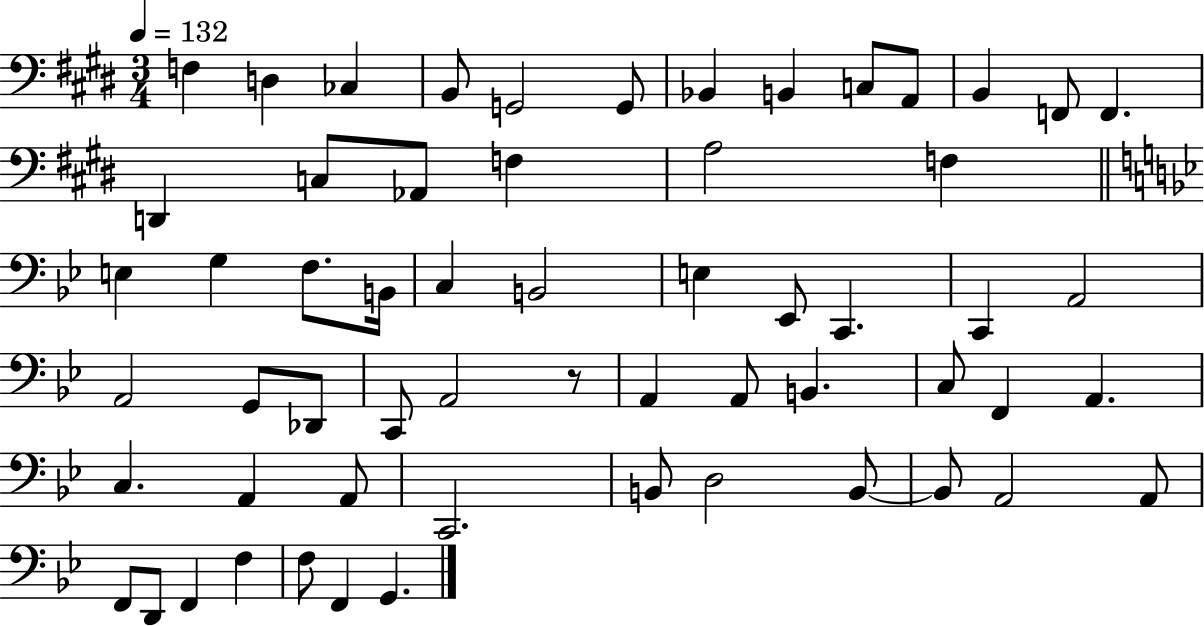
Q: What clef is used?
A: bass